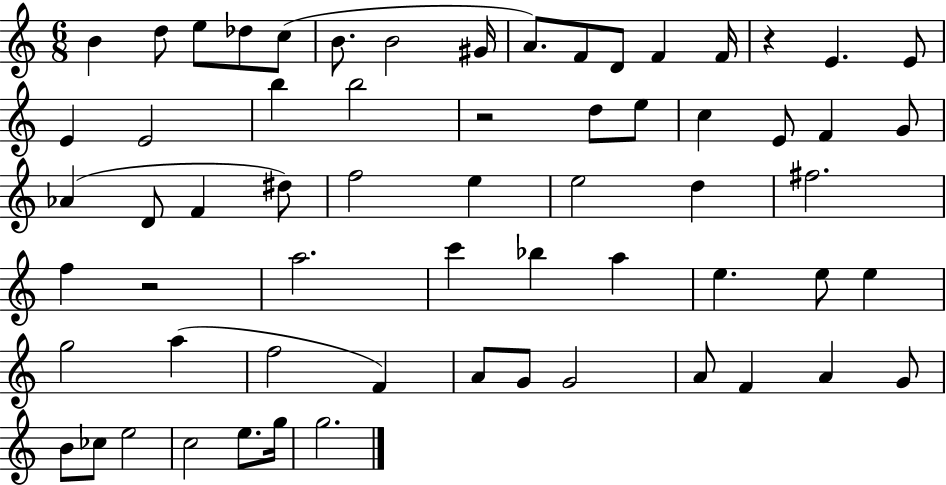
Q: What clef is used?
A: treble